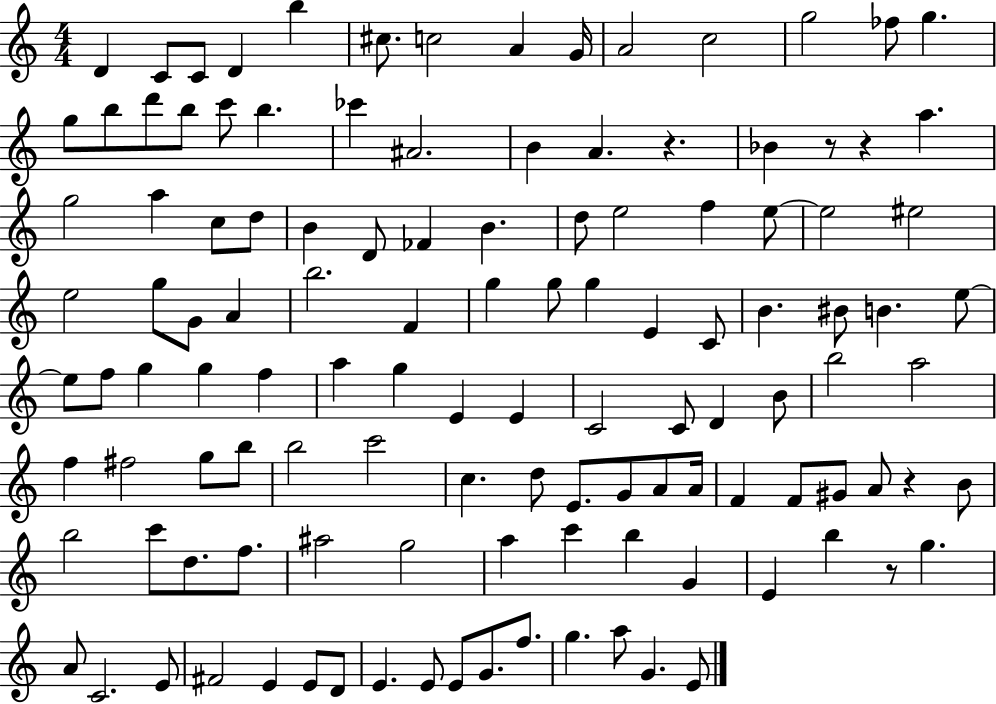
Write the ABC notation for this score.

X:1
T:
M:4/4
L:1/8
K:C
D2 C C D2 b2 | ^c3/2 =c4 A2 G/2 | A4 c4 | g4 _f g3 |
g b d' b c' b3 | _c'2 ^A6 | B2 A3 z3 | _B2 z z2 a3 |
g4 a2 c d | B2 D _F2 B3 | d e4 f2 e- | e4 ^e4 |
e4 g G A2 | b6 F2 | g2 g g2 E2 C | B3 ^B =B3 e- |
e f g2 g2 f2 | a2 g2 E2 E2 | C4 C D2 B | b4 a4 |
f2 ^f4 g b | b4 c'4 | c3 d E3/2 G A A/2 | F2 F ^G A z2 B |
b4 c' d3/2 f3/2 | ^a4 g4 | a2 c'2 b2 G2 | E2 b2 z g3 |
A C6 E | ^F4 E2 E D | E3 E E G3/2 f3/2 | g3 a G3 E |]